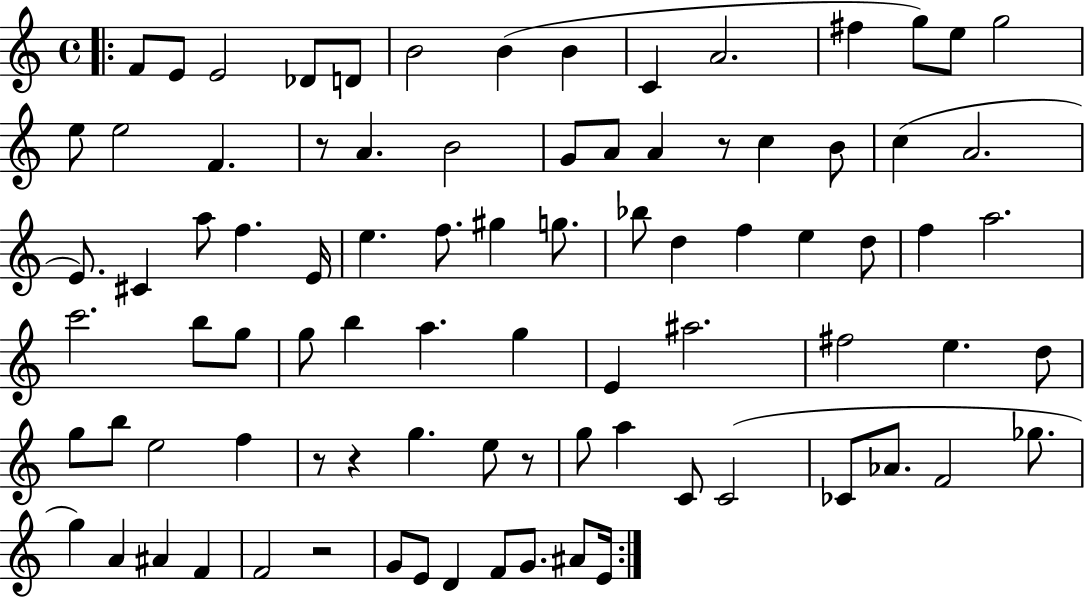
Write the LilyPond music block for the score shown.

{
  \clef treble
  \time 4/4
  \defaultTimeSignature
  \key c \major
  \repeat volta 2 { \bar ".|:" f'8 e'8 e'2 des'8 d'8 | b'2 b'4( b'4 | c'4 a'2. | fis''4 g''8) e''8 g''2 | \break e''8 e''2 f'4. | r8 a'4. b'2 | g'8 a'8 a'4 r8 c''4 b'8 | c''4( a'2. | \break e'8.) cis'4 a''8 f''4. e'16 | e''4. f''8. gis''4 g''8. | bes''8 d''4 f''4 e''4 d''8 | f''4 a''2. | \break c'''2. b''8 g''8 | g''8 b''4 a''4. g''4 | e'4 ais''2. | fis''2 e''4. d''8 | \break g''8 b''8 e''2 f''4 | r8 r4 g''4. e''8 r8 | g''8 a''4 c'8 c'2( | ces'8 aes'8. f'2 ges''8. | \break g''4) a'4 ais'4 f'4 | f'2 r2 | g'8 e'8 d'4 f'8 g'8. ais'8 e'16 | }
}